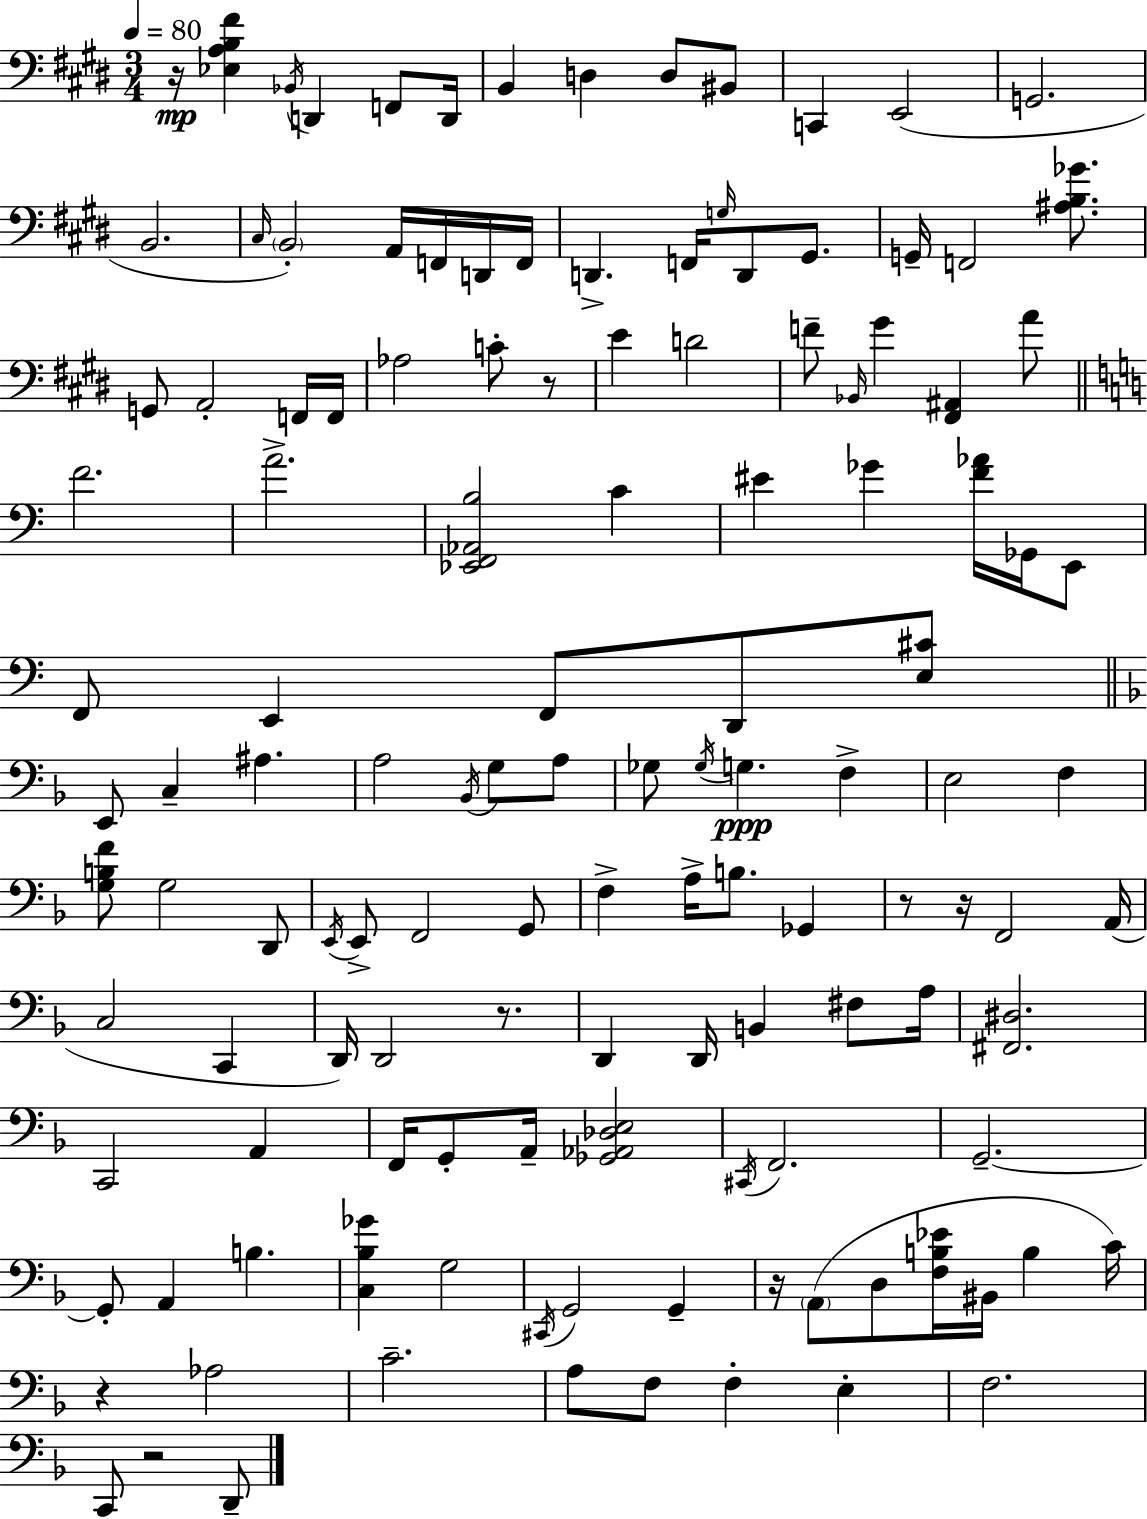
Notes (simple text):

R/s [Eb3,A3,B3,F#4]/q {Bb2/s} D2/q F2/e D2/s B2/q D3/q D3/e B#2/e C2/q E2/h G2/h. B2/h. {C#3/s} B2/h A2/s F2/s D2/s F2/s D2/q. F2/s {G3/s} D2/e G#2/e. G2/s F2/h [A#3,B3,Gb4]/e. G2/e A2/h F2/s F2/s Ab3/h C4/e R/e E4/q D4/h F4/e {Bb2/s} G#4/q [F#2,A#2]/q A4/e F4/h. A4/h. [Eb2,F2,Ab2,B3]/h C4/q E#4/q Gb4/q [F4,Ab4]/s Gb2/s E2/e F2/e E2/q F2/e D2/e [E3,C#4]/e E2/e C3/q A#3/q. A3/h {Bb2/s} G3/e A3/e Gb3/e {Gb3/s} G3/q. F3/q E3/h F3/q [G3,B3,F4]/e G3/h D2/e {E2/s} E2/e F2/h G2/e F3/q A3/s B3/e. Gb2/q R/e R/s F2/h A2/s C3/h C2/q D2/s D2/h R/e. D2/q D2/s B2/q F#3/e A3/s [F#2,D#3]/h. C2/h A2/q F2/s G2/e A2/s [Gb2,Ab2,Db3,E3]/h {C#2/s} F2/h. G2/h. G2/e A2/q B3/q. [C3,Bb3,Gb4]/q G3/h {C#2/s} G2/h G2/q R/s A2/e D3/e [F3,B3,Eb4]/s B#2/s B3/q C4/s R/q Ab3/h C4/h. A3/e F3/e F3/q E3/q F3/h. C2/e R/h D2/e